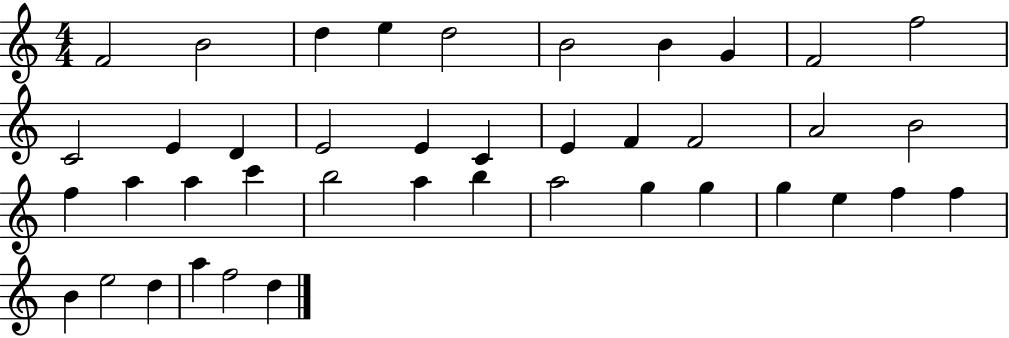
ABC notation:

X:1
T:
M:4/4
L:1/8
K:C
F4 B4 | d2 e2 d4 | B4 B2 G2 | F4 f4 |
C4 E2 D2 | E4 E2 C2 | E2 F2 F4 | A4 B4 |
f2 a2 a2 c'2 | b4 a2 b2 | a4 g2 g2 | g2 e2 f2 f2 |
B2 e4 d2 | a2 f4 d2 |]